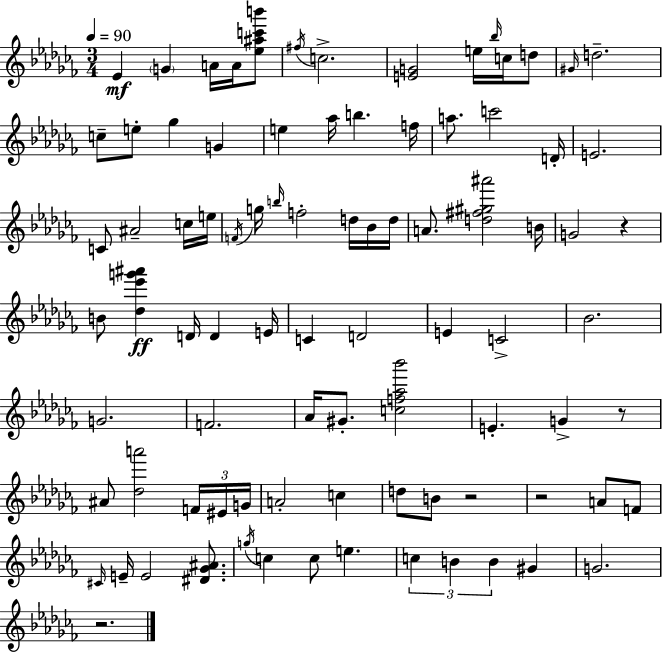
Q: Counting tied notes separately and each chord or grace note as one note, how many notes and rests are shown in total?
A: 87